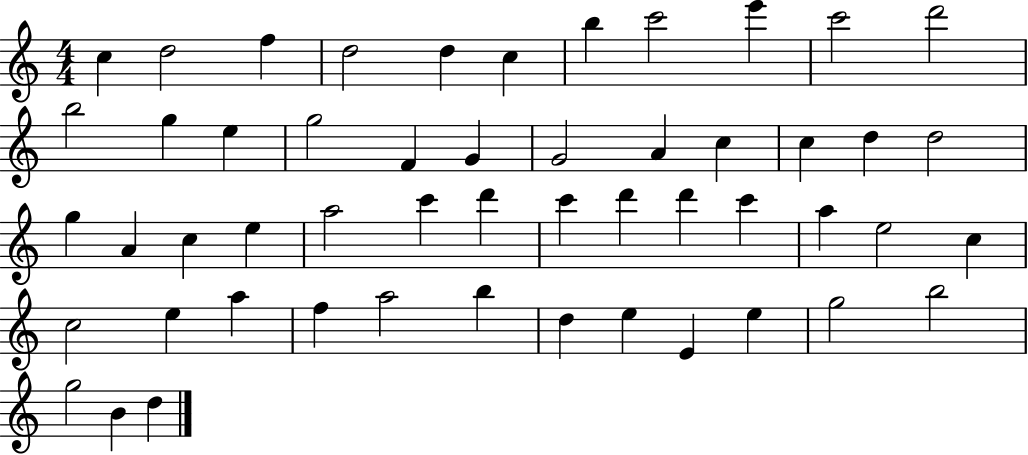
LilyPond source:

{
  \clef treble
  \numericTimeSignature
  \time 4/4
  \key c \major
  c''4 d''2 f''4 | d''2 d''4 c''4 | b''4 c'''2 e'''4 | c'''2 d'''2 | \break b''2 g''4 e''4 | g''2 f'4 g'4 | g'2 a'4 c''4 | c''4 d''4 d''2 | \break g''4 a'4 c''4 e''4 | a''2 c'''4 d'''4 | c'''4 d'''4 d'''4 c'''4 | a''4 e''2 c''4 | \break c''2 e''4 a''4 | f''4 a''2 b''4 | d''4 e''4 e'4 e''4 | g''2 b''2 | \break g''2 b'4 d''4 | \bar "|."
}